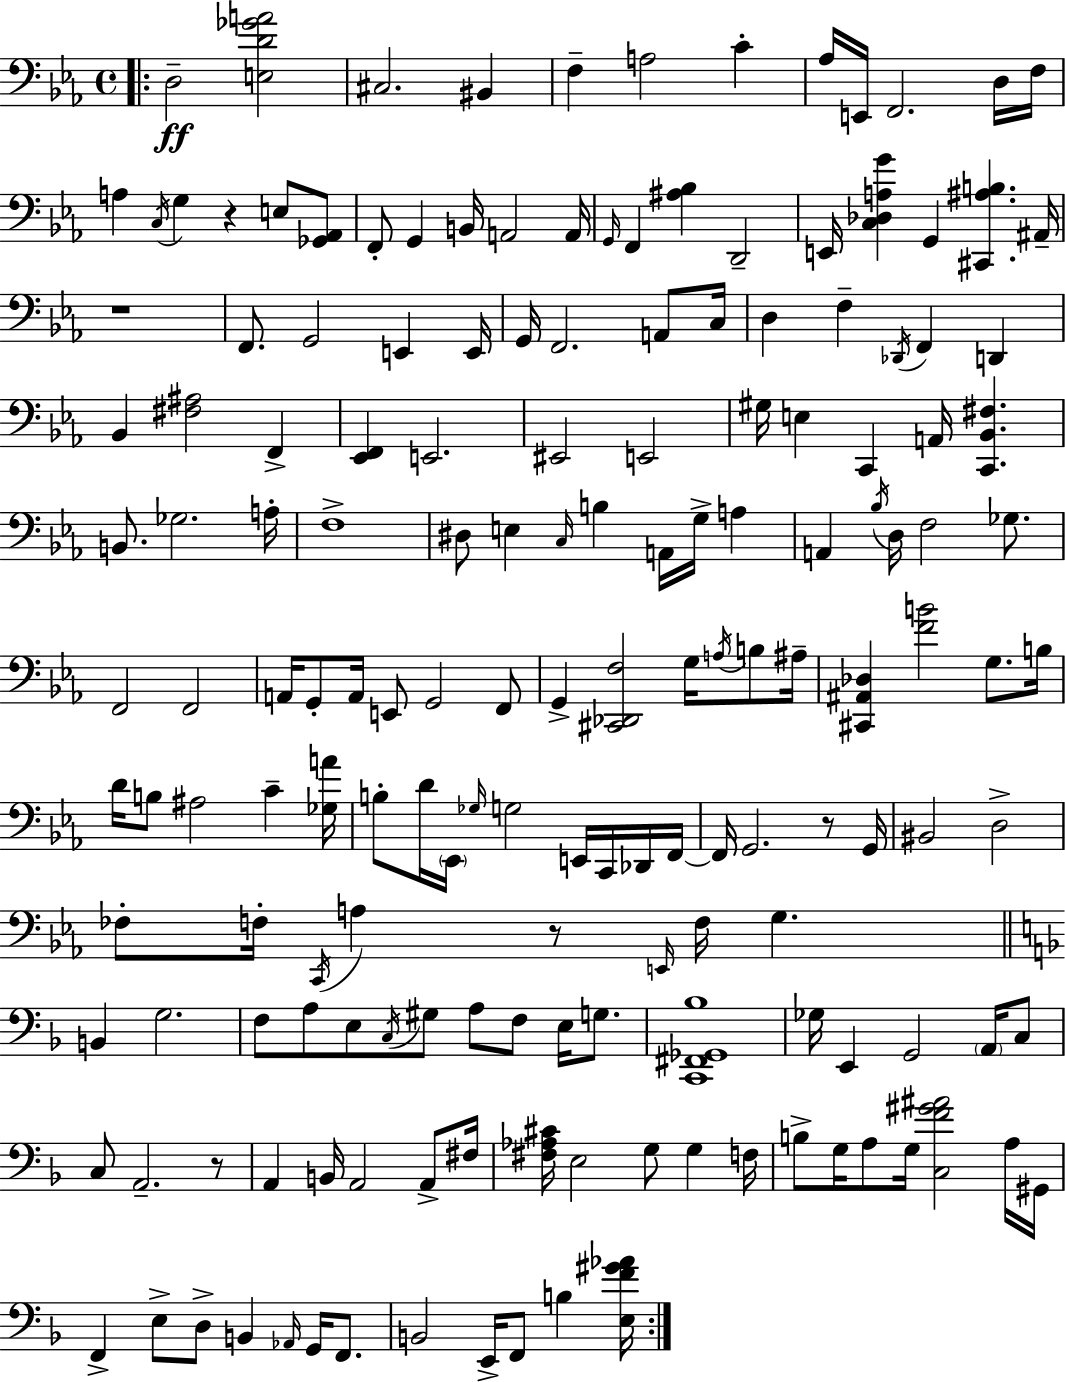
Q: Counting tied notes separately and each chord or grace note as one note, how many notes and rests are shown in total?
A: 169